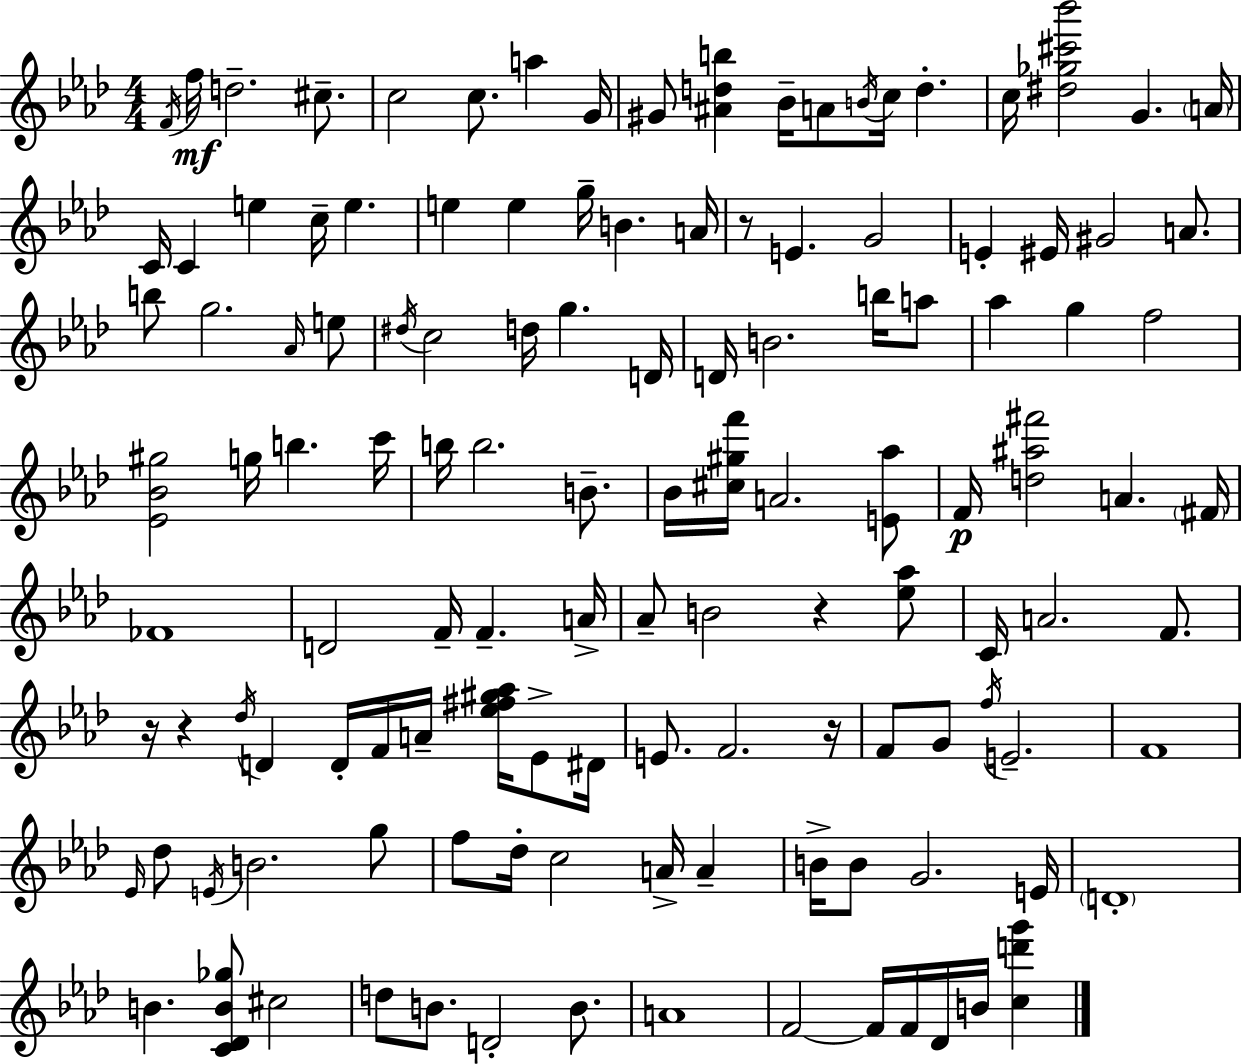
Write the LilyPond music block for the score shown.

{
  \clef treble
  \numericTimeSignature
  \time 4/4
  \key aes \major
  \acciaccatura { f'16 }\mf f''16 d''2.-- cis''8.-- | c''2 c''8. a''4 g'16 | gis'8 <ais' d'' b''>4 bes'16-- a'8 \acciaccatura { b'16 } c''16 d''4.-. | c''16 <dis'' ges'' cis''' bes'''>2 g'4. \parenthesize a'16 | \break c'16 c'4 e''4 c''16-- e''4. | e''4 e''4 g''16-- b'4. a'16 | r8 e'4. g'2 | e'4-. eis'16 gis'2 a'8. | \break b''8 g''2. \grace { aes'16 } e''8 | \acciaccatura { dis''16 } c''2 d''16 g''4. d'16 | d'16 b'2. b''16 a''8 | aes''4 g''4 f''2 | \break <ees' bes' gis''>2 g''16 b''4. c'''16 | b''16 b''2. b'8.-- | bes'16 <cis'' gis'' f'''>16 a'2. <e' aes''>8 | f'16\p <d'' ais'' fis'''>2 a'4. \parenthesize fis'16 | \break fes'1 | d'2 f'16-- f'4.-- a'16-> | aes'8-- b'2 r4 <ees'' aes''>8 | c'16 a'2. f'8. | \break r16 r4 \acciaccatura { des''16 } d'4 d'16-. f'16 a'16-- <ees'' fis'' gis'' aes''>16 ees'8-> dis'16 | e'8. f'2. r16 | f'8 g'8 \acciaccatura { f''16 } e'2.-- | f'1 | \break \grace { ees'16 } des''8 \acciaccatura { e'16 } b'2. g''8 | f''8 des''16-. c''2 a'16-> a'4-- | b'16-> b'8 g'2. e'16 | \parenthesize d'1-. | \break b'4. <c' des' b' ges''>8 cis''2 | d''8 b'8. d'2-. b'8. | a'1 | f'2~ f'16 f'16 des'16 b'16 <c'' d''' g'''>4 | \break \bar "|."
}